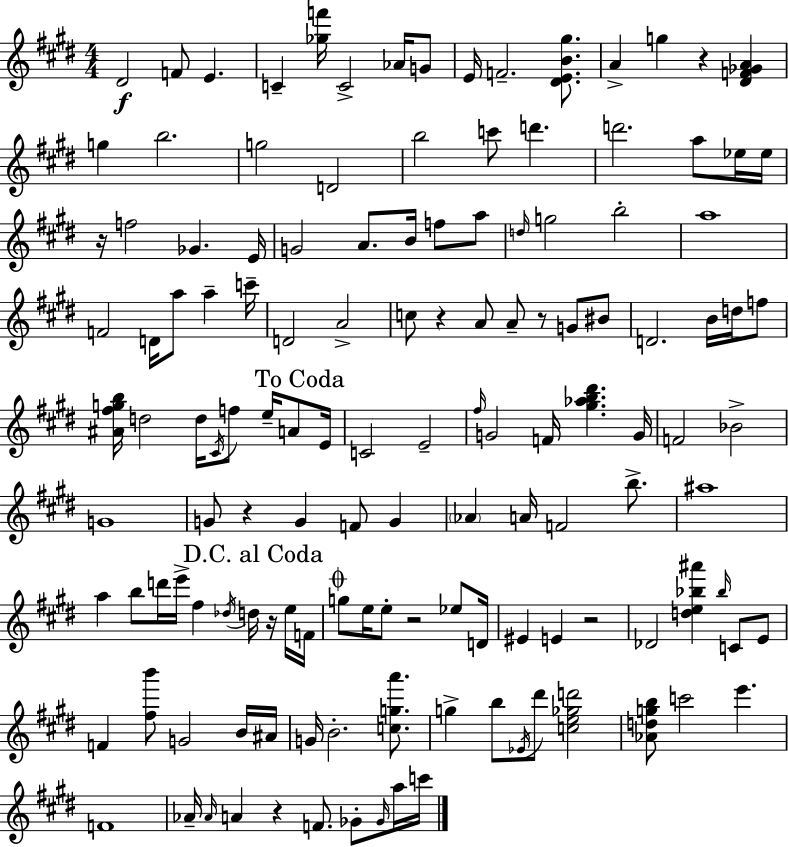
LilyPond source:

{
  \clef treble
  \numericTimeSignature
  \time 4/4
  \key e \major
  dis'2\f f'8 e'4. | c'4-- <ges'' f'''>16 c'2-> aes'16 g'8 | e'16 f'2.-- <dis' e' b' gis''>8. | a'4-> g''4 r4 <dis' f' ges' a'>4 | \break g''4 b''2. | g''2 d'2 | b''2 c'''8 d'''4. | d'''2. a''8 ees''16 ees''16 | \break r16 f''2 ges'4. e'16 | g'2 a'8. b'16 f''8 a''8 | \grace { d''16 } g''2 b''2-. | a''1 | \break f'2 d'16 a''8 a''4-- c'''16-- | d'2 a'2-> | c''8 r4 a'8 a'8-- r8 g'8 bis'8 | d'2. b'16 d''16 f''8 | \break <ais' fis'' g'' b''>16 d''2 d''16 \acciaccatura { cis'16 } f''8 e''16-- a'8 e'16 | \once \override Score.RehearsalMark.break-visibility = #begin-of-line-invisible \once \override Score.RehearsalMark.self-alignment-X = #RIGHT \mark "To Coda" c'2 e'2-- | \grace { fis''16 } g'2 f'16 <gis'' aes'' b'' dis'''>4. g'16 | f'2 bes'2-> | \break g'1 | g'8 r4 g'4 f'8 g'4 | \parenthesize aes'4 a'16 f'2 b''8.-> | ais''1 | \break a''4 b''8 d'''16 e'''16-> fis''4 \acciaccatura { des''16 } d''16 r16 e''16 f'16 | \once \override Score.RehearsalMark.break-visibility = #begin-of-line-invisible \once \override Score.RehearsalMark.self-alignment-X = #RIGHT \mark "D.C. al Coda" <>^\markup { \musicglyph "scripts.coda" } g''8 e''16 e''8-. r2 ees''8 d'16 | eis'4 e'4 r2 | des'2 <d'' e'' bes'' ais'''>4 \grace { bes''16 } c'8 e'8 | \break f'4 <fis'' b'''>8 g'2 b'16 ais'16 | g'16 b'2.-. <c'' g'' a'''>8. | g''4-> b''8 \acciaccatura { ees'16 } dis'''8 <c'' e'' ges'' d'''>2 | <aes' d'' g'' b''>8 c'''2 e'''4. | \break f'1 | aes'16-- \grace { aes'16 } a'4 r4 f'8. ges'8-. \grace { ges'16 } a''16 c'''16 | \bar "|."
}